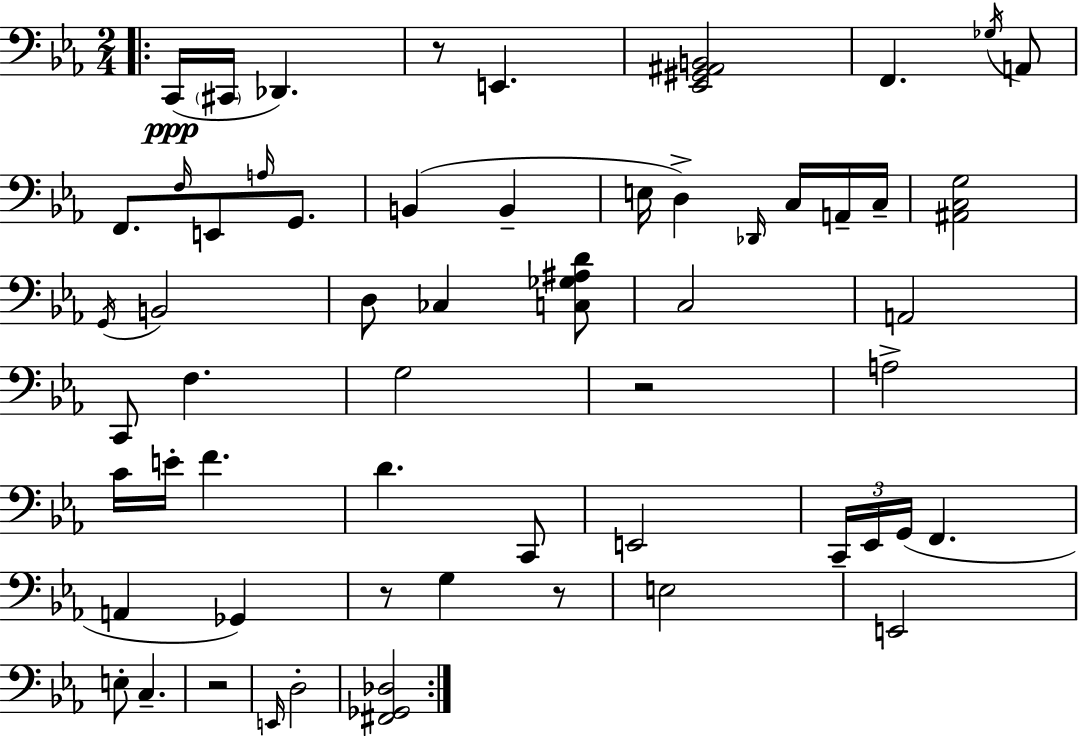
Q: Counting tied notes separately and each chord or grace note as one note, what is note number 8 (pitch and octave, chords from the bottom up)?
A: A2